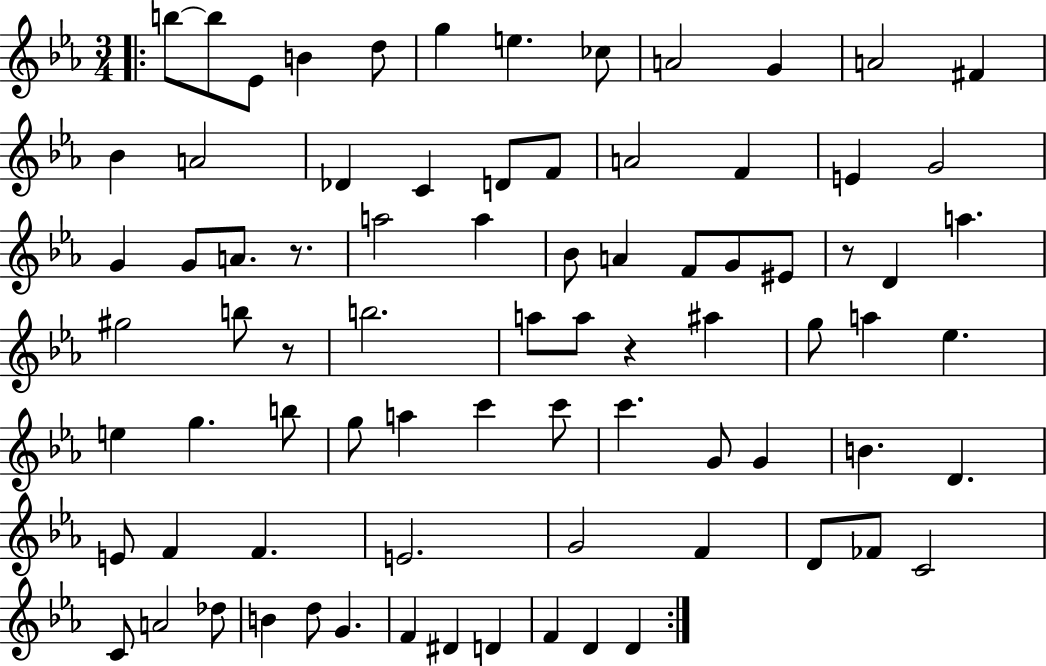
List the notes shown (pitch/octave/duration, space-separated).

B5/e B5/e Eb4/e B4/q D5/e G5/q E5/q. Cb5/e A4/h G4/q A4/h F#4/q Bb4/q A4/h Db4/q C4/q D4/e F4/e A4/h F4/q E4/q G4/h G4/q G4/e A4/e. R/e. A5/h A5/q Bb4/e A4/q F4/e G4/e E#4/e R/e D4/q A5/q. G#5/h B5/e R/e B5/h. A5/e A5/e R/q A#5/q G5/e A5/q Eb5/q. E5/q G5/q. B5/e G5/e A5/q C6/q C6/e C6/q. G4/e G4/q B4/q. D4/q. E4/e F4/q F4/q. E4/h. G4/h F4/q D4/e Fb4/e C4/h C4/e A4/h Db5/e B4/q D5/e G4/q. F4/q D#4/q D4/q F4/q D4/q D4/q